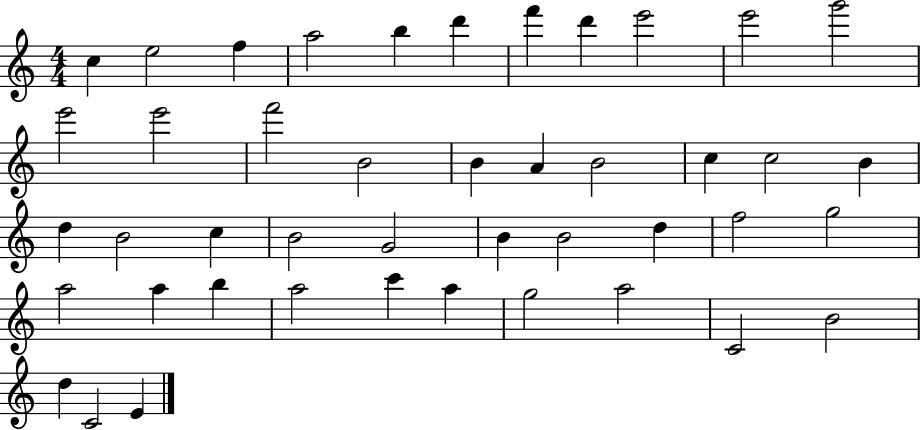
X:1
T:
M:4/4
L:1/8
K:C
c2 e4 f2 | a4 b2 d'2 | f'2 d'2 e'4 | e'4 g'4 |
e'4 e'4 | f'4 B4 | B2 A2 B4 | c2 c4 B2 |
d2 B4 c2 | B4 G4 | B2 B4 d2 | f4 g4 |
a4 a2 b2 | a4 c'2 a2 | g4 a4 | C4 B4 |
d2 C4 E2 |]